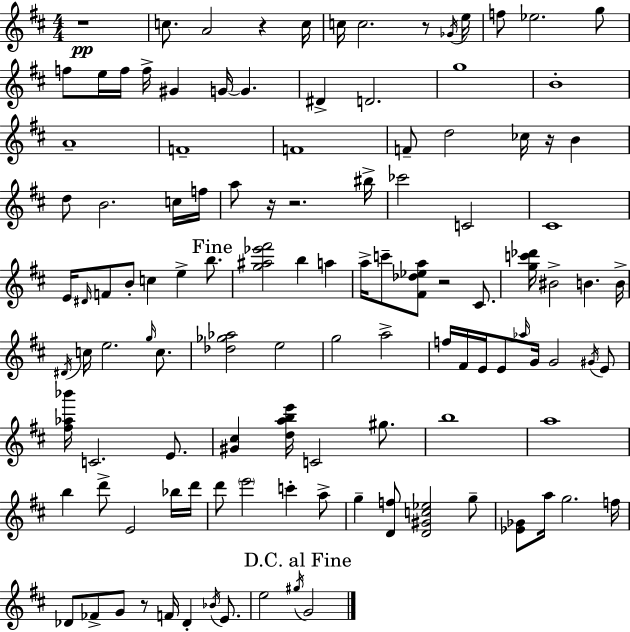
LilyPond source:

{
  \clef treble
  \numericTimeSignature
  \time 4/4
  \key d \major
  r1\pp | c''8. a'2 r4 c''16 | c''16 c''2. r8 \acciaccatura { ges'16 } e''16 | f''8 ees''2. g''8 | \break f''8 e''16 f''16 f''16-> gis'4 g'16~ g'4. | dis'4-> d'2. | g''1 | b'1-. | \break a'1-- | f'1-- | f'1 | f'8-- d''2 ces''16 r16 b'4 | \break d''8 b'2. c''16 f''16 | a''8 r16 r2. bis''16-> | ces'''2 c'2 | cis'1 | \break e'16 \grace { dis'16 } f'8 b'8-. c''4 e''4-> b''8. | \once \override Score.RehearsalMark.break-visibility = #begin-of-line-invisible \once \override Score.RehearsalMark.self-alignment-X = #RIGHT \mark "Fine" <g'' ais'' ees''' fis'''>2 b''4 a''4 | a''16-> c'''8-- <fis' des'' ees'' a''>8 r2 cis'8. | <g'' c''' des'''>16 bis'2-> b'4. b'16-> | \break \acciaccatura { dis'16 } c''16 e''2. \grace { g''16 } c''8. | <des'' ges'' aes''>2 e''2 | g''2 a''2-> | f''16 fis'16 e'16 e'8 \grace { aes''16 } g'16 g'2 \acciaccatura { gis'16 } e'8 | \break <fis'' aes'' bes'''>16 c'2. e'8. | <gis' cis''>4 <d'' a'' b'' e'''>16 c'2 gis''8. | b''1 | a''1 | \break b''4 d'''8-> e'2 bes''16 d'''16 | d'''8 \parenthesize e'''2 c'''4-. a''8-> | g''4-- <d' f''>8 <d' gis' c'' ees''>2 g''8-- | <ees' ges'>8 a''16 g''2. f''16 | \break des'8 fes'8-> g'8 r8 f'16 des'4-. \acciaccatura { bes'16 } e'8. | e''2 \acciaccatura { gis''16 } g'2 | \once \override Score.RehearsalMark.break-visibility = #begin-of-line-invisible \once \override Score.RehearsalMark.self-alignment-X = #RIGHT \mark "D.C. al Fine" \bar "|."
}